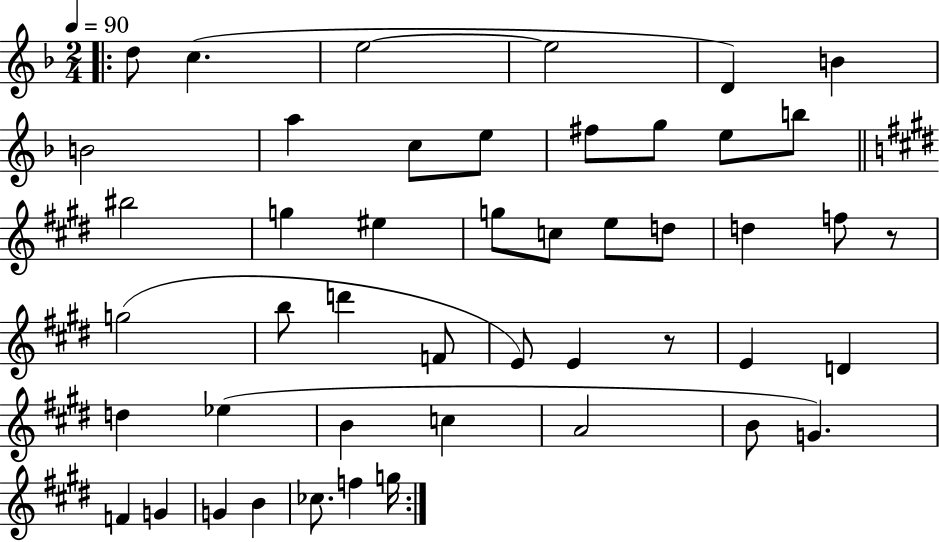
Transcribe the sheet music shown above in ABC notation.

X:1
T:
M:2/4
L:1/8
Q:1/4=90
K:F
|: d (c3 | e4- | e4 | D2) =B2 |
=B4 | a2 c e | ^f g e =b ||
K:E
^b4 | =g2 ^e2 | =g =c e =d | =d2 =f z |
(=g4 | b =d'2 =F | E) E2 z | E2 =D2 |
=d2 (_e2 | B2 =c2 | A4 | B =G3) |
=F2 =G2 | =G2 B2 | _c3/2 =f2 =g/2 :|